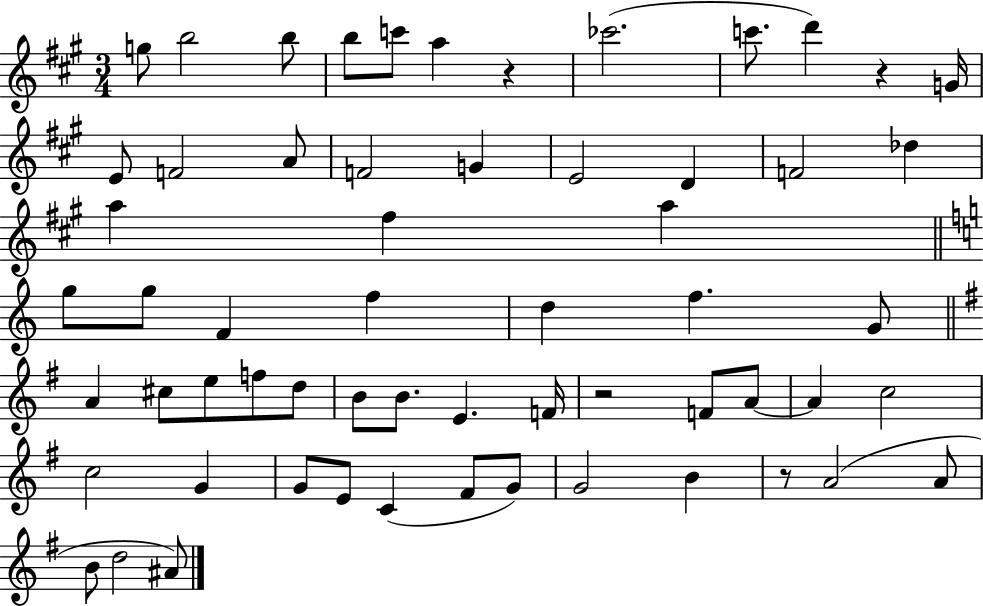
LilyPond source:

{
  \clef treble
  \numericTimeSignature
  \time 3/4
  \key a \major
  g''8 b''2 b''8 | b''8 c'''8 a''4 r4 | ces'''2.( | c'''8. d'''4) r4 g'16 | \break e'8 f'2 a'8 | f'2 g'4 | e'2 d'4 | f'2 des''4 | \break a''4 fis''4 a''4 | \bar "||" \break \key a \minor g''8 g''8 f'4 f''4 | d''4 f''4. g'8 | \bar "||" \break \key g \major a'4 cis''8 e''8 f''8 d''8 | b'8 b'8. e'4. f'16 | r2 f'8 a'8~ | a'4 c''2 | \break c''2 g'4 | g'8 e'8 c'4( fis'8 g'8) | g'2 b'4 | r8 a'2( a'8 | \break b'8 d''2 ais'8) | \bar "|."
}